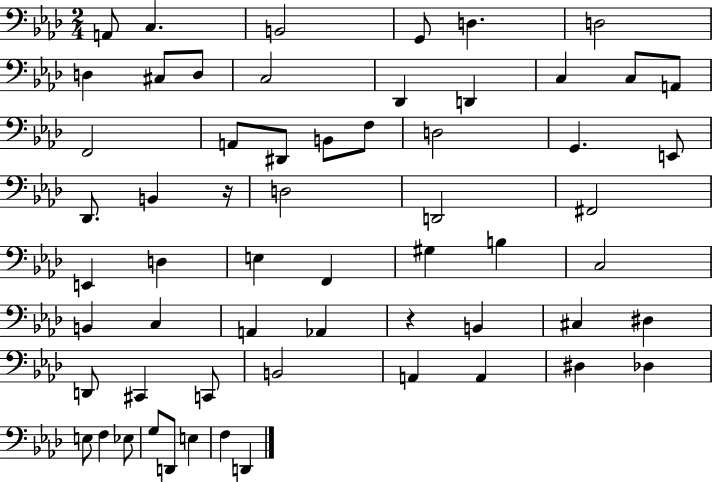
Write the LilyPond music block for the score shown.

{
  \clef bass
  \numericTimeSignature
  \time 2/4
  \key aes \major
  a,8 c4. | b,2 | g,8 d4. | d2 | \break d4 cis8 d8 | c2 | des,4 d,4 | c4 c8 a,8 | \break f,2 | a,8 dis,8 b,8 f8 | d2 | g,4. e,8 | \break des,8. b,4 r16 | d2 | d,2 | fis,2 | \break e,4 d4 | e4 f,4 | gis4 b4 | c2 | \break b,4 c4 | a,4 aes,4 | r4 b,4 | cis4 dis4 | \break d,8 cis,4 c,8 | b,2 | a,4 a,4 | dis4 des4 | \break e8 f4 ees8 | g8 d,8 e4 | f4 d,4 | \bar "|."
}